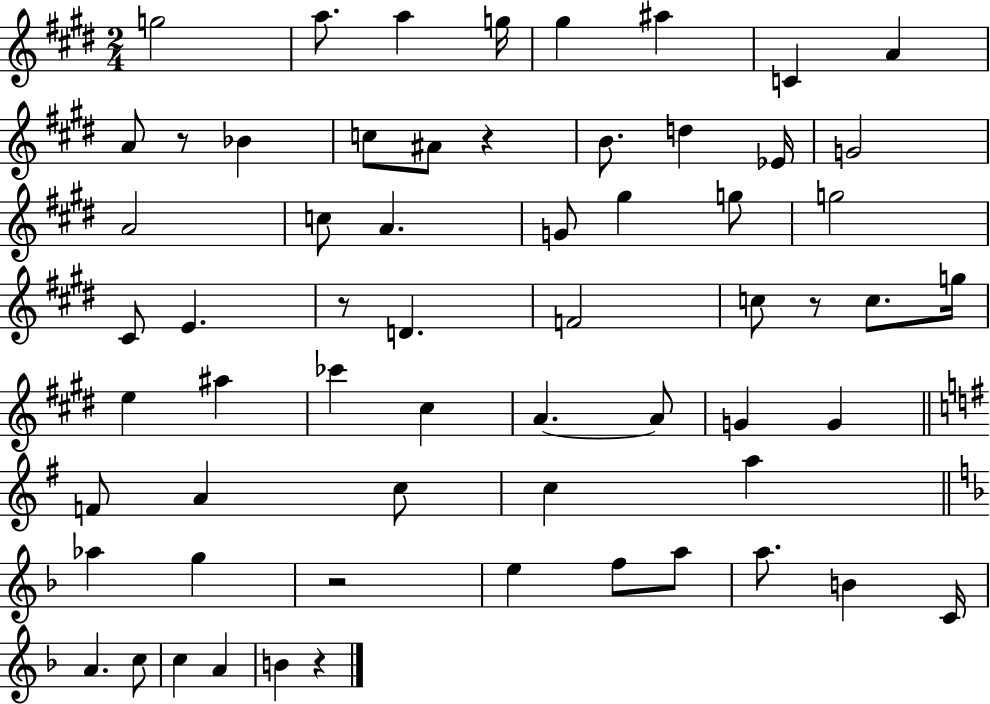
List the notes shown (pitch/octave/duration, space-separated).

G5/h A5/e. A5/q G5/s G#5/q A#5/q C4/q A4/q A4/e R/e Bb4/q C5/e A#4/e R/q B4/e. D5/q Eb4/s G4/h A4/h C5/e A4/q. G4/e G#5/q G5/e G5/h C#4/e E4/q. R/e D4/q. F4/h C5/e R/e C5/e. G5/s E5/q A#5/q Cb6/q C#5/q A4/q. A4/e G4/q G4/q F4/e A4/q C5/e C5/q A5/q Ab5/q G5/q R/h E5/q F5/e A5/e A5/e. B4/q C4/s A4/q. C5/e C5/q A4/q B4/q R/q